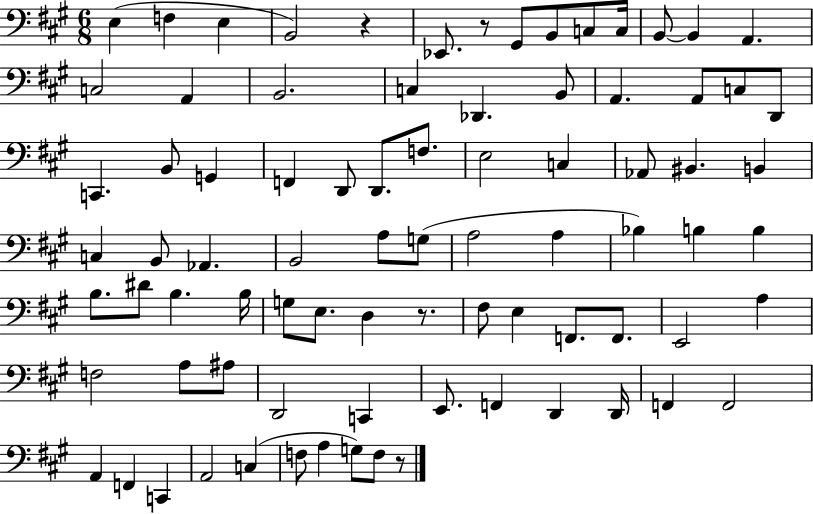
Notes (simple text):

E3/q F3/q E3/q B2/h R/q Eb2/e. R/e G#2/e B2/e C3/e C3/s B2/e B2/q A2/q. C3/h A2/q B2/h. C3/q Db2/q. B2/e A2/q. A2/e C3/e D2/e C2/q. B2/e G2/q F2/q D2/e D2/e. F3/e. E3/h C3/q Ab2/e B#2/q. B2/q C3/q B2/e Ab2/q. B2/h A3/e G3/e A3/h A3/q Bb3/q B3/q B3/q B3/e. D#4/e B3/q. B3/s G3/e E3/e. D3/q R/e. F#3/e E3/q F2/e. F2/e. E2/h A3/q F3/h A3/e A#3/e D2/h C2/q E2/e. F2/q D2/q D2/s F2/q F2/h A2/q F2/q C2/q A2/h C3/q F3/e A3/q G3/e F3/e R/e